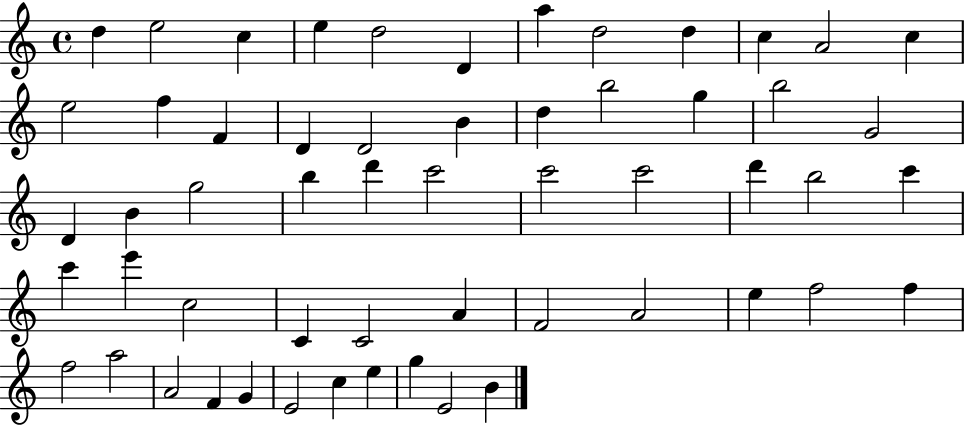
{
  \clef treble
  \time 4/4
  \defaultTimeSignature
  \key c \major
  d''4 e''2 c''4 | e''4 d''2 d'4 | a''4 d''2 d''4 | c''4 a'2 c''4 | \break e''2 f''4 f'4 | d'4 d'2 b'4 | d''4 b''2 g''4 | b''2 g'2 | \break d'4 b'4 g''2 | b''4 d'''4 c'''2 | c'''2 c'''2 | d'''4 b''2 c'''4 | \break c'''4 e'''4 c''2 | c'4 c'2 a'4 | f'2 a'2 | e''4 f''2 f''4 | \break f''2 a''2 | a'2 f'4 g'4 | e'2 c''4 e''4 | g''4 e'2 b'4 | \break \bar "|."
}